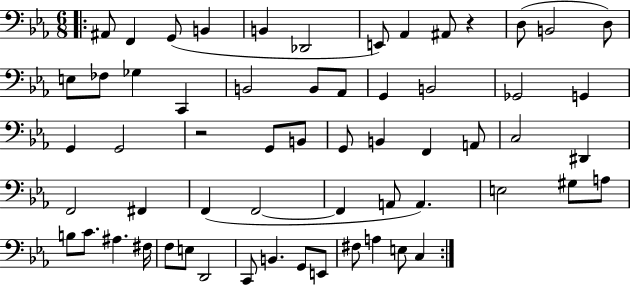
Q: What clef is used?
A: bass